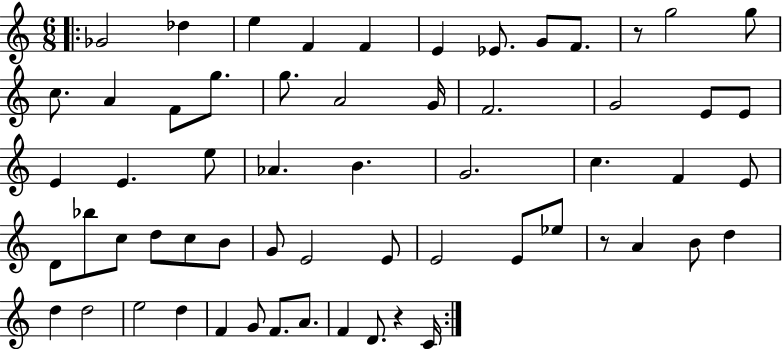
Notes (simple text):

Gb4/h Db5/q E5/q F4/q F4/q E4/q Eb4/e. G4/e F4/e. R/e G5/h G5/e C5/e. A4/q F4/e G5/e. G5/e. A4/h G4/s F4/h. G4/h E4/e E4/e E4/q E4/q. E5/e Ab4/q. B4/q. G4/h. C5/q. F4/q E4/e D4/e Bb5/e C5/e D5/e C5/e B4/e G4/e E4/h E4/e E4/h E4/e Eb5/e R/e A4/q B4/e D5/q D5/q D5/h E5/h D5/q F4/q G4/e F4/e. A4/e. F4/q D4/e. R/q C4/s